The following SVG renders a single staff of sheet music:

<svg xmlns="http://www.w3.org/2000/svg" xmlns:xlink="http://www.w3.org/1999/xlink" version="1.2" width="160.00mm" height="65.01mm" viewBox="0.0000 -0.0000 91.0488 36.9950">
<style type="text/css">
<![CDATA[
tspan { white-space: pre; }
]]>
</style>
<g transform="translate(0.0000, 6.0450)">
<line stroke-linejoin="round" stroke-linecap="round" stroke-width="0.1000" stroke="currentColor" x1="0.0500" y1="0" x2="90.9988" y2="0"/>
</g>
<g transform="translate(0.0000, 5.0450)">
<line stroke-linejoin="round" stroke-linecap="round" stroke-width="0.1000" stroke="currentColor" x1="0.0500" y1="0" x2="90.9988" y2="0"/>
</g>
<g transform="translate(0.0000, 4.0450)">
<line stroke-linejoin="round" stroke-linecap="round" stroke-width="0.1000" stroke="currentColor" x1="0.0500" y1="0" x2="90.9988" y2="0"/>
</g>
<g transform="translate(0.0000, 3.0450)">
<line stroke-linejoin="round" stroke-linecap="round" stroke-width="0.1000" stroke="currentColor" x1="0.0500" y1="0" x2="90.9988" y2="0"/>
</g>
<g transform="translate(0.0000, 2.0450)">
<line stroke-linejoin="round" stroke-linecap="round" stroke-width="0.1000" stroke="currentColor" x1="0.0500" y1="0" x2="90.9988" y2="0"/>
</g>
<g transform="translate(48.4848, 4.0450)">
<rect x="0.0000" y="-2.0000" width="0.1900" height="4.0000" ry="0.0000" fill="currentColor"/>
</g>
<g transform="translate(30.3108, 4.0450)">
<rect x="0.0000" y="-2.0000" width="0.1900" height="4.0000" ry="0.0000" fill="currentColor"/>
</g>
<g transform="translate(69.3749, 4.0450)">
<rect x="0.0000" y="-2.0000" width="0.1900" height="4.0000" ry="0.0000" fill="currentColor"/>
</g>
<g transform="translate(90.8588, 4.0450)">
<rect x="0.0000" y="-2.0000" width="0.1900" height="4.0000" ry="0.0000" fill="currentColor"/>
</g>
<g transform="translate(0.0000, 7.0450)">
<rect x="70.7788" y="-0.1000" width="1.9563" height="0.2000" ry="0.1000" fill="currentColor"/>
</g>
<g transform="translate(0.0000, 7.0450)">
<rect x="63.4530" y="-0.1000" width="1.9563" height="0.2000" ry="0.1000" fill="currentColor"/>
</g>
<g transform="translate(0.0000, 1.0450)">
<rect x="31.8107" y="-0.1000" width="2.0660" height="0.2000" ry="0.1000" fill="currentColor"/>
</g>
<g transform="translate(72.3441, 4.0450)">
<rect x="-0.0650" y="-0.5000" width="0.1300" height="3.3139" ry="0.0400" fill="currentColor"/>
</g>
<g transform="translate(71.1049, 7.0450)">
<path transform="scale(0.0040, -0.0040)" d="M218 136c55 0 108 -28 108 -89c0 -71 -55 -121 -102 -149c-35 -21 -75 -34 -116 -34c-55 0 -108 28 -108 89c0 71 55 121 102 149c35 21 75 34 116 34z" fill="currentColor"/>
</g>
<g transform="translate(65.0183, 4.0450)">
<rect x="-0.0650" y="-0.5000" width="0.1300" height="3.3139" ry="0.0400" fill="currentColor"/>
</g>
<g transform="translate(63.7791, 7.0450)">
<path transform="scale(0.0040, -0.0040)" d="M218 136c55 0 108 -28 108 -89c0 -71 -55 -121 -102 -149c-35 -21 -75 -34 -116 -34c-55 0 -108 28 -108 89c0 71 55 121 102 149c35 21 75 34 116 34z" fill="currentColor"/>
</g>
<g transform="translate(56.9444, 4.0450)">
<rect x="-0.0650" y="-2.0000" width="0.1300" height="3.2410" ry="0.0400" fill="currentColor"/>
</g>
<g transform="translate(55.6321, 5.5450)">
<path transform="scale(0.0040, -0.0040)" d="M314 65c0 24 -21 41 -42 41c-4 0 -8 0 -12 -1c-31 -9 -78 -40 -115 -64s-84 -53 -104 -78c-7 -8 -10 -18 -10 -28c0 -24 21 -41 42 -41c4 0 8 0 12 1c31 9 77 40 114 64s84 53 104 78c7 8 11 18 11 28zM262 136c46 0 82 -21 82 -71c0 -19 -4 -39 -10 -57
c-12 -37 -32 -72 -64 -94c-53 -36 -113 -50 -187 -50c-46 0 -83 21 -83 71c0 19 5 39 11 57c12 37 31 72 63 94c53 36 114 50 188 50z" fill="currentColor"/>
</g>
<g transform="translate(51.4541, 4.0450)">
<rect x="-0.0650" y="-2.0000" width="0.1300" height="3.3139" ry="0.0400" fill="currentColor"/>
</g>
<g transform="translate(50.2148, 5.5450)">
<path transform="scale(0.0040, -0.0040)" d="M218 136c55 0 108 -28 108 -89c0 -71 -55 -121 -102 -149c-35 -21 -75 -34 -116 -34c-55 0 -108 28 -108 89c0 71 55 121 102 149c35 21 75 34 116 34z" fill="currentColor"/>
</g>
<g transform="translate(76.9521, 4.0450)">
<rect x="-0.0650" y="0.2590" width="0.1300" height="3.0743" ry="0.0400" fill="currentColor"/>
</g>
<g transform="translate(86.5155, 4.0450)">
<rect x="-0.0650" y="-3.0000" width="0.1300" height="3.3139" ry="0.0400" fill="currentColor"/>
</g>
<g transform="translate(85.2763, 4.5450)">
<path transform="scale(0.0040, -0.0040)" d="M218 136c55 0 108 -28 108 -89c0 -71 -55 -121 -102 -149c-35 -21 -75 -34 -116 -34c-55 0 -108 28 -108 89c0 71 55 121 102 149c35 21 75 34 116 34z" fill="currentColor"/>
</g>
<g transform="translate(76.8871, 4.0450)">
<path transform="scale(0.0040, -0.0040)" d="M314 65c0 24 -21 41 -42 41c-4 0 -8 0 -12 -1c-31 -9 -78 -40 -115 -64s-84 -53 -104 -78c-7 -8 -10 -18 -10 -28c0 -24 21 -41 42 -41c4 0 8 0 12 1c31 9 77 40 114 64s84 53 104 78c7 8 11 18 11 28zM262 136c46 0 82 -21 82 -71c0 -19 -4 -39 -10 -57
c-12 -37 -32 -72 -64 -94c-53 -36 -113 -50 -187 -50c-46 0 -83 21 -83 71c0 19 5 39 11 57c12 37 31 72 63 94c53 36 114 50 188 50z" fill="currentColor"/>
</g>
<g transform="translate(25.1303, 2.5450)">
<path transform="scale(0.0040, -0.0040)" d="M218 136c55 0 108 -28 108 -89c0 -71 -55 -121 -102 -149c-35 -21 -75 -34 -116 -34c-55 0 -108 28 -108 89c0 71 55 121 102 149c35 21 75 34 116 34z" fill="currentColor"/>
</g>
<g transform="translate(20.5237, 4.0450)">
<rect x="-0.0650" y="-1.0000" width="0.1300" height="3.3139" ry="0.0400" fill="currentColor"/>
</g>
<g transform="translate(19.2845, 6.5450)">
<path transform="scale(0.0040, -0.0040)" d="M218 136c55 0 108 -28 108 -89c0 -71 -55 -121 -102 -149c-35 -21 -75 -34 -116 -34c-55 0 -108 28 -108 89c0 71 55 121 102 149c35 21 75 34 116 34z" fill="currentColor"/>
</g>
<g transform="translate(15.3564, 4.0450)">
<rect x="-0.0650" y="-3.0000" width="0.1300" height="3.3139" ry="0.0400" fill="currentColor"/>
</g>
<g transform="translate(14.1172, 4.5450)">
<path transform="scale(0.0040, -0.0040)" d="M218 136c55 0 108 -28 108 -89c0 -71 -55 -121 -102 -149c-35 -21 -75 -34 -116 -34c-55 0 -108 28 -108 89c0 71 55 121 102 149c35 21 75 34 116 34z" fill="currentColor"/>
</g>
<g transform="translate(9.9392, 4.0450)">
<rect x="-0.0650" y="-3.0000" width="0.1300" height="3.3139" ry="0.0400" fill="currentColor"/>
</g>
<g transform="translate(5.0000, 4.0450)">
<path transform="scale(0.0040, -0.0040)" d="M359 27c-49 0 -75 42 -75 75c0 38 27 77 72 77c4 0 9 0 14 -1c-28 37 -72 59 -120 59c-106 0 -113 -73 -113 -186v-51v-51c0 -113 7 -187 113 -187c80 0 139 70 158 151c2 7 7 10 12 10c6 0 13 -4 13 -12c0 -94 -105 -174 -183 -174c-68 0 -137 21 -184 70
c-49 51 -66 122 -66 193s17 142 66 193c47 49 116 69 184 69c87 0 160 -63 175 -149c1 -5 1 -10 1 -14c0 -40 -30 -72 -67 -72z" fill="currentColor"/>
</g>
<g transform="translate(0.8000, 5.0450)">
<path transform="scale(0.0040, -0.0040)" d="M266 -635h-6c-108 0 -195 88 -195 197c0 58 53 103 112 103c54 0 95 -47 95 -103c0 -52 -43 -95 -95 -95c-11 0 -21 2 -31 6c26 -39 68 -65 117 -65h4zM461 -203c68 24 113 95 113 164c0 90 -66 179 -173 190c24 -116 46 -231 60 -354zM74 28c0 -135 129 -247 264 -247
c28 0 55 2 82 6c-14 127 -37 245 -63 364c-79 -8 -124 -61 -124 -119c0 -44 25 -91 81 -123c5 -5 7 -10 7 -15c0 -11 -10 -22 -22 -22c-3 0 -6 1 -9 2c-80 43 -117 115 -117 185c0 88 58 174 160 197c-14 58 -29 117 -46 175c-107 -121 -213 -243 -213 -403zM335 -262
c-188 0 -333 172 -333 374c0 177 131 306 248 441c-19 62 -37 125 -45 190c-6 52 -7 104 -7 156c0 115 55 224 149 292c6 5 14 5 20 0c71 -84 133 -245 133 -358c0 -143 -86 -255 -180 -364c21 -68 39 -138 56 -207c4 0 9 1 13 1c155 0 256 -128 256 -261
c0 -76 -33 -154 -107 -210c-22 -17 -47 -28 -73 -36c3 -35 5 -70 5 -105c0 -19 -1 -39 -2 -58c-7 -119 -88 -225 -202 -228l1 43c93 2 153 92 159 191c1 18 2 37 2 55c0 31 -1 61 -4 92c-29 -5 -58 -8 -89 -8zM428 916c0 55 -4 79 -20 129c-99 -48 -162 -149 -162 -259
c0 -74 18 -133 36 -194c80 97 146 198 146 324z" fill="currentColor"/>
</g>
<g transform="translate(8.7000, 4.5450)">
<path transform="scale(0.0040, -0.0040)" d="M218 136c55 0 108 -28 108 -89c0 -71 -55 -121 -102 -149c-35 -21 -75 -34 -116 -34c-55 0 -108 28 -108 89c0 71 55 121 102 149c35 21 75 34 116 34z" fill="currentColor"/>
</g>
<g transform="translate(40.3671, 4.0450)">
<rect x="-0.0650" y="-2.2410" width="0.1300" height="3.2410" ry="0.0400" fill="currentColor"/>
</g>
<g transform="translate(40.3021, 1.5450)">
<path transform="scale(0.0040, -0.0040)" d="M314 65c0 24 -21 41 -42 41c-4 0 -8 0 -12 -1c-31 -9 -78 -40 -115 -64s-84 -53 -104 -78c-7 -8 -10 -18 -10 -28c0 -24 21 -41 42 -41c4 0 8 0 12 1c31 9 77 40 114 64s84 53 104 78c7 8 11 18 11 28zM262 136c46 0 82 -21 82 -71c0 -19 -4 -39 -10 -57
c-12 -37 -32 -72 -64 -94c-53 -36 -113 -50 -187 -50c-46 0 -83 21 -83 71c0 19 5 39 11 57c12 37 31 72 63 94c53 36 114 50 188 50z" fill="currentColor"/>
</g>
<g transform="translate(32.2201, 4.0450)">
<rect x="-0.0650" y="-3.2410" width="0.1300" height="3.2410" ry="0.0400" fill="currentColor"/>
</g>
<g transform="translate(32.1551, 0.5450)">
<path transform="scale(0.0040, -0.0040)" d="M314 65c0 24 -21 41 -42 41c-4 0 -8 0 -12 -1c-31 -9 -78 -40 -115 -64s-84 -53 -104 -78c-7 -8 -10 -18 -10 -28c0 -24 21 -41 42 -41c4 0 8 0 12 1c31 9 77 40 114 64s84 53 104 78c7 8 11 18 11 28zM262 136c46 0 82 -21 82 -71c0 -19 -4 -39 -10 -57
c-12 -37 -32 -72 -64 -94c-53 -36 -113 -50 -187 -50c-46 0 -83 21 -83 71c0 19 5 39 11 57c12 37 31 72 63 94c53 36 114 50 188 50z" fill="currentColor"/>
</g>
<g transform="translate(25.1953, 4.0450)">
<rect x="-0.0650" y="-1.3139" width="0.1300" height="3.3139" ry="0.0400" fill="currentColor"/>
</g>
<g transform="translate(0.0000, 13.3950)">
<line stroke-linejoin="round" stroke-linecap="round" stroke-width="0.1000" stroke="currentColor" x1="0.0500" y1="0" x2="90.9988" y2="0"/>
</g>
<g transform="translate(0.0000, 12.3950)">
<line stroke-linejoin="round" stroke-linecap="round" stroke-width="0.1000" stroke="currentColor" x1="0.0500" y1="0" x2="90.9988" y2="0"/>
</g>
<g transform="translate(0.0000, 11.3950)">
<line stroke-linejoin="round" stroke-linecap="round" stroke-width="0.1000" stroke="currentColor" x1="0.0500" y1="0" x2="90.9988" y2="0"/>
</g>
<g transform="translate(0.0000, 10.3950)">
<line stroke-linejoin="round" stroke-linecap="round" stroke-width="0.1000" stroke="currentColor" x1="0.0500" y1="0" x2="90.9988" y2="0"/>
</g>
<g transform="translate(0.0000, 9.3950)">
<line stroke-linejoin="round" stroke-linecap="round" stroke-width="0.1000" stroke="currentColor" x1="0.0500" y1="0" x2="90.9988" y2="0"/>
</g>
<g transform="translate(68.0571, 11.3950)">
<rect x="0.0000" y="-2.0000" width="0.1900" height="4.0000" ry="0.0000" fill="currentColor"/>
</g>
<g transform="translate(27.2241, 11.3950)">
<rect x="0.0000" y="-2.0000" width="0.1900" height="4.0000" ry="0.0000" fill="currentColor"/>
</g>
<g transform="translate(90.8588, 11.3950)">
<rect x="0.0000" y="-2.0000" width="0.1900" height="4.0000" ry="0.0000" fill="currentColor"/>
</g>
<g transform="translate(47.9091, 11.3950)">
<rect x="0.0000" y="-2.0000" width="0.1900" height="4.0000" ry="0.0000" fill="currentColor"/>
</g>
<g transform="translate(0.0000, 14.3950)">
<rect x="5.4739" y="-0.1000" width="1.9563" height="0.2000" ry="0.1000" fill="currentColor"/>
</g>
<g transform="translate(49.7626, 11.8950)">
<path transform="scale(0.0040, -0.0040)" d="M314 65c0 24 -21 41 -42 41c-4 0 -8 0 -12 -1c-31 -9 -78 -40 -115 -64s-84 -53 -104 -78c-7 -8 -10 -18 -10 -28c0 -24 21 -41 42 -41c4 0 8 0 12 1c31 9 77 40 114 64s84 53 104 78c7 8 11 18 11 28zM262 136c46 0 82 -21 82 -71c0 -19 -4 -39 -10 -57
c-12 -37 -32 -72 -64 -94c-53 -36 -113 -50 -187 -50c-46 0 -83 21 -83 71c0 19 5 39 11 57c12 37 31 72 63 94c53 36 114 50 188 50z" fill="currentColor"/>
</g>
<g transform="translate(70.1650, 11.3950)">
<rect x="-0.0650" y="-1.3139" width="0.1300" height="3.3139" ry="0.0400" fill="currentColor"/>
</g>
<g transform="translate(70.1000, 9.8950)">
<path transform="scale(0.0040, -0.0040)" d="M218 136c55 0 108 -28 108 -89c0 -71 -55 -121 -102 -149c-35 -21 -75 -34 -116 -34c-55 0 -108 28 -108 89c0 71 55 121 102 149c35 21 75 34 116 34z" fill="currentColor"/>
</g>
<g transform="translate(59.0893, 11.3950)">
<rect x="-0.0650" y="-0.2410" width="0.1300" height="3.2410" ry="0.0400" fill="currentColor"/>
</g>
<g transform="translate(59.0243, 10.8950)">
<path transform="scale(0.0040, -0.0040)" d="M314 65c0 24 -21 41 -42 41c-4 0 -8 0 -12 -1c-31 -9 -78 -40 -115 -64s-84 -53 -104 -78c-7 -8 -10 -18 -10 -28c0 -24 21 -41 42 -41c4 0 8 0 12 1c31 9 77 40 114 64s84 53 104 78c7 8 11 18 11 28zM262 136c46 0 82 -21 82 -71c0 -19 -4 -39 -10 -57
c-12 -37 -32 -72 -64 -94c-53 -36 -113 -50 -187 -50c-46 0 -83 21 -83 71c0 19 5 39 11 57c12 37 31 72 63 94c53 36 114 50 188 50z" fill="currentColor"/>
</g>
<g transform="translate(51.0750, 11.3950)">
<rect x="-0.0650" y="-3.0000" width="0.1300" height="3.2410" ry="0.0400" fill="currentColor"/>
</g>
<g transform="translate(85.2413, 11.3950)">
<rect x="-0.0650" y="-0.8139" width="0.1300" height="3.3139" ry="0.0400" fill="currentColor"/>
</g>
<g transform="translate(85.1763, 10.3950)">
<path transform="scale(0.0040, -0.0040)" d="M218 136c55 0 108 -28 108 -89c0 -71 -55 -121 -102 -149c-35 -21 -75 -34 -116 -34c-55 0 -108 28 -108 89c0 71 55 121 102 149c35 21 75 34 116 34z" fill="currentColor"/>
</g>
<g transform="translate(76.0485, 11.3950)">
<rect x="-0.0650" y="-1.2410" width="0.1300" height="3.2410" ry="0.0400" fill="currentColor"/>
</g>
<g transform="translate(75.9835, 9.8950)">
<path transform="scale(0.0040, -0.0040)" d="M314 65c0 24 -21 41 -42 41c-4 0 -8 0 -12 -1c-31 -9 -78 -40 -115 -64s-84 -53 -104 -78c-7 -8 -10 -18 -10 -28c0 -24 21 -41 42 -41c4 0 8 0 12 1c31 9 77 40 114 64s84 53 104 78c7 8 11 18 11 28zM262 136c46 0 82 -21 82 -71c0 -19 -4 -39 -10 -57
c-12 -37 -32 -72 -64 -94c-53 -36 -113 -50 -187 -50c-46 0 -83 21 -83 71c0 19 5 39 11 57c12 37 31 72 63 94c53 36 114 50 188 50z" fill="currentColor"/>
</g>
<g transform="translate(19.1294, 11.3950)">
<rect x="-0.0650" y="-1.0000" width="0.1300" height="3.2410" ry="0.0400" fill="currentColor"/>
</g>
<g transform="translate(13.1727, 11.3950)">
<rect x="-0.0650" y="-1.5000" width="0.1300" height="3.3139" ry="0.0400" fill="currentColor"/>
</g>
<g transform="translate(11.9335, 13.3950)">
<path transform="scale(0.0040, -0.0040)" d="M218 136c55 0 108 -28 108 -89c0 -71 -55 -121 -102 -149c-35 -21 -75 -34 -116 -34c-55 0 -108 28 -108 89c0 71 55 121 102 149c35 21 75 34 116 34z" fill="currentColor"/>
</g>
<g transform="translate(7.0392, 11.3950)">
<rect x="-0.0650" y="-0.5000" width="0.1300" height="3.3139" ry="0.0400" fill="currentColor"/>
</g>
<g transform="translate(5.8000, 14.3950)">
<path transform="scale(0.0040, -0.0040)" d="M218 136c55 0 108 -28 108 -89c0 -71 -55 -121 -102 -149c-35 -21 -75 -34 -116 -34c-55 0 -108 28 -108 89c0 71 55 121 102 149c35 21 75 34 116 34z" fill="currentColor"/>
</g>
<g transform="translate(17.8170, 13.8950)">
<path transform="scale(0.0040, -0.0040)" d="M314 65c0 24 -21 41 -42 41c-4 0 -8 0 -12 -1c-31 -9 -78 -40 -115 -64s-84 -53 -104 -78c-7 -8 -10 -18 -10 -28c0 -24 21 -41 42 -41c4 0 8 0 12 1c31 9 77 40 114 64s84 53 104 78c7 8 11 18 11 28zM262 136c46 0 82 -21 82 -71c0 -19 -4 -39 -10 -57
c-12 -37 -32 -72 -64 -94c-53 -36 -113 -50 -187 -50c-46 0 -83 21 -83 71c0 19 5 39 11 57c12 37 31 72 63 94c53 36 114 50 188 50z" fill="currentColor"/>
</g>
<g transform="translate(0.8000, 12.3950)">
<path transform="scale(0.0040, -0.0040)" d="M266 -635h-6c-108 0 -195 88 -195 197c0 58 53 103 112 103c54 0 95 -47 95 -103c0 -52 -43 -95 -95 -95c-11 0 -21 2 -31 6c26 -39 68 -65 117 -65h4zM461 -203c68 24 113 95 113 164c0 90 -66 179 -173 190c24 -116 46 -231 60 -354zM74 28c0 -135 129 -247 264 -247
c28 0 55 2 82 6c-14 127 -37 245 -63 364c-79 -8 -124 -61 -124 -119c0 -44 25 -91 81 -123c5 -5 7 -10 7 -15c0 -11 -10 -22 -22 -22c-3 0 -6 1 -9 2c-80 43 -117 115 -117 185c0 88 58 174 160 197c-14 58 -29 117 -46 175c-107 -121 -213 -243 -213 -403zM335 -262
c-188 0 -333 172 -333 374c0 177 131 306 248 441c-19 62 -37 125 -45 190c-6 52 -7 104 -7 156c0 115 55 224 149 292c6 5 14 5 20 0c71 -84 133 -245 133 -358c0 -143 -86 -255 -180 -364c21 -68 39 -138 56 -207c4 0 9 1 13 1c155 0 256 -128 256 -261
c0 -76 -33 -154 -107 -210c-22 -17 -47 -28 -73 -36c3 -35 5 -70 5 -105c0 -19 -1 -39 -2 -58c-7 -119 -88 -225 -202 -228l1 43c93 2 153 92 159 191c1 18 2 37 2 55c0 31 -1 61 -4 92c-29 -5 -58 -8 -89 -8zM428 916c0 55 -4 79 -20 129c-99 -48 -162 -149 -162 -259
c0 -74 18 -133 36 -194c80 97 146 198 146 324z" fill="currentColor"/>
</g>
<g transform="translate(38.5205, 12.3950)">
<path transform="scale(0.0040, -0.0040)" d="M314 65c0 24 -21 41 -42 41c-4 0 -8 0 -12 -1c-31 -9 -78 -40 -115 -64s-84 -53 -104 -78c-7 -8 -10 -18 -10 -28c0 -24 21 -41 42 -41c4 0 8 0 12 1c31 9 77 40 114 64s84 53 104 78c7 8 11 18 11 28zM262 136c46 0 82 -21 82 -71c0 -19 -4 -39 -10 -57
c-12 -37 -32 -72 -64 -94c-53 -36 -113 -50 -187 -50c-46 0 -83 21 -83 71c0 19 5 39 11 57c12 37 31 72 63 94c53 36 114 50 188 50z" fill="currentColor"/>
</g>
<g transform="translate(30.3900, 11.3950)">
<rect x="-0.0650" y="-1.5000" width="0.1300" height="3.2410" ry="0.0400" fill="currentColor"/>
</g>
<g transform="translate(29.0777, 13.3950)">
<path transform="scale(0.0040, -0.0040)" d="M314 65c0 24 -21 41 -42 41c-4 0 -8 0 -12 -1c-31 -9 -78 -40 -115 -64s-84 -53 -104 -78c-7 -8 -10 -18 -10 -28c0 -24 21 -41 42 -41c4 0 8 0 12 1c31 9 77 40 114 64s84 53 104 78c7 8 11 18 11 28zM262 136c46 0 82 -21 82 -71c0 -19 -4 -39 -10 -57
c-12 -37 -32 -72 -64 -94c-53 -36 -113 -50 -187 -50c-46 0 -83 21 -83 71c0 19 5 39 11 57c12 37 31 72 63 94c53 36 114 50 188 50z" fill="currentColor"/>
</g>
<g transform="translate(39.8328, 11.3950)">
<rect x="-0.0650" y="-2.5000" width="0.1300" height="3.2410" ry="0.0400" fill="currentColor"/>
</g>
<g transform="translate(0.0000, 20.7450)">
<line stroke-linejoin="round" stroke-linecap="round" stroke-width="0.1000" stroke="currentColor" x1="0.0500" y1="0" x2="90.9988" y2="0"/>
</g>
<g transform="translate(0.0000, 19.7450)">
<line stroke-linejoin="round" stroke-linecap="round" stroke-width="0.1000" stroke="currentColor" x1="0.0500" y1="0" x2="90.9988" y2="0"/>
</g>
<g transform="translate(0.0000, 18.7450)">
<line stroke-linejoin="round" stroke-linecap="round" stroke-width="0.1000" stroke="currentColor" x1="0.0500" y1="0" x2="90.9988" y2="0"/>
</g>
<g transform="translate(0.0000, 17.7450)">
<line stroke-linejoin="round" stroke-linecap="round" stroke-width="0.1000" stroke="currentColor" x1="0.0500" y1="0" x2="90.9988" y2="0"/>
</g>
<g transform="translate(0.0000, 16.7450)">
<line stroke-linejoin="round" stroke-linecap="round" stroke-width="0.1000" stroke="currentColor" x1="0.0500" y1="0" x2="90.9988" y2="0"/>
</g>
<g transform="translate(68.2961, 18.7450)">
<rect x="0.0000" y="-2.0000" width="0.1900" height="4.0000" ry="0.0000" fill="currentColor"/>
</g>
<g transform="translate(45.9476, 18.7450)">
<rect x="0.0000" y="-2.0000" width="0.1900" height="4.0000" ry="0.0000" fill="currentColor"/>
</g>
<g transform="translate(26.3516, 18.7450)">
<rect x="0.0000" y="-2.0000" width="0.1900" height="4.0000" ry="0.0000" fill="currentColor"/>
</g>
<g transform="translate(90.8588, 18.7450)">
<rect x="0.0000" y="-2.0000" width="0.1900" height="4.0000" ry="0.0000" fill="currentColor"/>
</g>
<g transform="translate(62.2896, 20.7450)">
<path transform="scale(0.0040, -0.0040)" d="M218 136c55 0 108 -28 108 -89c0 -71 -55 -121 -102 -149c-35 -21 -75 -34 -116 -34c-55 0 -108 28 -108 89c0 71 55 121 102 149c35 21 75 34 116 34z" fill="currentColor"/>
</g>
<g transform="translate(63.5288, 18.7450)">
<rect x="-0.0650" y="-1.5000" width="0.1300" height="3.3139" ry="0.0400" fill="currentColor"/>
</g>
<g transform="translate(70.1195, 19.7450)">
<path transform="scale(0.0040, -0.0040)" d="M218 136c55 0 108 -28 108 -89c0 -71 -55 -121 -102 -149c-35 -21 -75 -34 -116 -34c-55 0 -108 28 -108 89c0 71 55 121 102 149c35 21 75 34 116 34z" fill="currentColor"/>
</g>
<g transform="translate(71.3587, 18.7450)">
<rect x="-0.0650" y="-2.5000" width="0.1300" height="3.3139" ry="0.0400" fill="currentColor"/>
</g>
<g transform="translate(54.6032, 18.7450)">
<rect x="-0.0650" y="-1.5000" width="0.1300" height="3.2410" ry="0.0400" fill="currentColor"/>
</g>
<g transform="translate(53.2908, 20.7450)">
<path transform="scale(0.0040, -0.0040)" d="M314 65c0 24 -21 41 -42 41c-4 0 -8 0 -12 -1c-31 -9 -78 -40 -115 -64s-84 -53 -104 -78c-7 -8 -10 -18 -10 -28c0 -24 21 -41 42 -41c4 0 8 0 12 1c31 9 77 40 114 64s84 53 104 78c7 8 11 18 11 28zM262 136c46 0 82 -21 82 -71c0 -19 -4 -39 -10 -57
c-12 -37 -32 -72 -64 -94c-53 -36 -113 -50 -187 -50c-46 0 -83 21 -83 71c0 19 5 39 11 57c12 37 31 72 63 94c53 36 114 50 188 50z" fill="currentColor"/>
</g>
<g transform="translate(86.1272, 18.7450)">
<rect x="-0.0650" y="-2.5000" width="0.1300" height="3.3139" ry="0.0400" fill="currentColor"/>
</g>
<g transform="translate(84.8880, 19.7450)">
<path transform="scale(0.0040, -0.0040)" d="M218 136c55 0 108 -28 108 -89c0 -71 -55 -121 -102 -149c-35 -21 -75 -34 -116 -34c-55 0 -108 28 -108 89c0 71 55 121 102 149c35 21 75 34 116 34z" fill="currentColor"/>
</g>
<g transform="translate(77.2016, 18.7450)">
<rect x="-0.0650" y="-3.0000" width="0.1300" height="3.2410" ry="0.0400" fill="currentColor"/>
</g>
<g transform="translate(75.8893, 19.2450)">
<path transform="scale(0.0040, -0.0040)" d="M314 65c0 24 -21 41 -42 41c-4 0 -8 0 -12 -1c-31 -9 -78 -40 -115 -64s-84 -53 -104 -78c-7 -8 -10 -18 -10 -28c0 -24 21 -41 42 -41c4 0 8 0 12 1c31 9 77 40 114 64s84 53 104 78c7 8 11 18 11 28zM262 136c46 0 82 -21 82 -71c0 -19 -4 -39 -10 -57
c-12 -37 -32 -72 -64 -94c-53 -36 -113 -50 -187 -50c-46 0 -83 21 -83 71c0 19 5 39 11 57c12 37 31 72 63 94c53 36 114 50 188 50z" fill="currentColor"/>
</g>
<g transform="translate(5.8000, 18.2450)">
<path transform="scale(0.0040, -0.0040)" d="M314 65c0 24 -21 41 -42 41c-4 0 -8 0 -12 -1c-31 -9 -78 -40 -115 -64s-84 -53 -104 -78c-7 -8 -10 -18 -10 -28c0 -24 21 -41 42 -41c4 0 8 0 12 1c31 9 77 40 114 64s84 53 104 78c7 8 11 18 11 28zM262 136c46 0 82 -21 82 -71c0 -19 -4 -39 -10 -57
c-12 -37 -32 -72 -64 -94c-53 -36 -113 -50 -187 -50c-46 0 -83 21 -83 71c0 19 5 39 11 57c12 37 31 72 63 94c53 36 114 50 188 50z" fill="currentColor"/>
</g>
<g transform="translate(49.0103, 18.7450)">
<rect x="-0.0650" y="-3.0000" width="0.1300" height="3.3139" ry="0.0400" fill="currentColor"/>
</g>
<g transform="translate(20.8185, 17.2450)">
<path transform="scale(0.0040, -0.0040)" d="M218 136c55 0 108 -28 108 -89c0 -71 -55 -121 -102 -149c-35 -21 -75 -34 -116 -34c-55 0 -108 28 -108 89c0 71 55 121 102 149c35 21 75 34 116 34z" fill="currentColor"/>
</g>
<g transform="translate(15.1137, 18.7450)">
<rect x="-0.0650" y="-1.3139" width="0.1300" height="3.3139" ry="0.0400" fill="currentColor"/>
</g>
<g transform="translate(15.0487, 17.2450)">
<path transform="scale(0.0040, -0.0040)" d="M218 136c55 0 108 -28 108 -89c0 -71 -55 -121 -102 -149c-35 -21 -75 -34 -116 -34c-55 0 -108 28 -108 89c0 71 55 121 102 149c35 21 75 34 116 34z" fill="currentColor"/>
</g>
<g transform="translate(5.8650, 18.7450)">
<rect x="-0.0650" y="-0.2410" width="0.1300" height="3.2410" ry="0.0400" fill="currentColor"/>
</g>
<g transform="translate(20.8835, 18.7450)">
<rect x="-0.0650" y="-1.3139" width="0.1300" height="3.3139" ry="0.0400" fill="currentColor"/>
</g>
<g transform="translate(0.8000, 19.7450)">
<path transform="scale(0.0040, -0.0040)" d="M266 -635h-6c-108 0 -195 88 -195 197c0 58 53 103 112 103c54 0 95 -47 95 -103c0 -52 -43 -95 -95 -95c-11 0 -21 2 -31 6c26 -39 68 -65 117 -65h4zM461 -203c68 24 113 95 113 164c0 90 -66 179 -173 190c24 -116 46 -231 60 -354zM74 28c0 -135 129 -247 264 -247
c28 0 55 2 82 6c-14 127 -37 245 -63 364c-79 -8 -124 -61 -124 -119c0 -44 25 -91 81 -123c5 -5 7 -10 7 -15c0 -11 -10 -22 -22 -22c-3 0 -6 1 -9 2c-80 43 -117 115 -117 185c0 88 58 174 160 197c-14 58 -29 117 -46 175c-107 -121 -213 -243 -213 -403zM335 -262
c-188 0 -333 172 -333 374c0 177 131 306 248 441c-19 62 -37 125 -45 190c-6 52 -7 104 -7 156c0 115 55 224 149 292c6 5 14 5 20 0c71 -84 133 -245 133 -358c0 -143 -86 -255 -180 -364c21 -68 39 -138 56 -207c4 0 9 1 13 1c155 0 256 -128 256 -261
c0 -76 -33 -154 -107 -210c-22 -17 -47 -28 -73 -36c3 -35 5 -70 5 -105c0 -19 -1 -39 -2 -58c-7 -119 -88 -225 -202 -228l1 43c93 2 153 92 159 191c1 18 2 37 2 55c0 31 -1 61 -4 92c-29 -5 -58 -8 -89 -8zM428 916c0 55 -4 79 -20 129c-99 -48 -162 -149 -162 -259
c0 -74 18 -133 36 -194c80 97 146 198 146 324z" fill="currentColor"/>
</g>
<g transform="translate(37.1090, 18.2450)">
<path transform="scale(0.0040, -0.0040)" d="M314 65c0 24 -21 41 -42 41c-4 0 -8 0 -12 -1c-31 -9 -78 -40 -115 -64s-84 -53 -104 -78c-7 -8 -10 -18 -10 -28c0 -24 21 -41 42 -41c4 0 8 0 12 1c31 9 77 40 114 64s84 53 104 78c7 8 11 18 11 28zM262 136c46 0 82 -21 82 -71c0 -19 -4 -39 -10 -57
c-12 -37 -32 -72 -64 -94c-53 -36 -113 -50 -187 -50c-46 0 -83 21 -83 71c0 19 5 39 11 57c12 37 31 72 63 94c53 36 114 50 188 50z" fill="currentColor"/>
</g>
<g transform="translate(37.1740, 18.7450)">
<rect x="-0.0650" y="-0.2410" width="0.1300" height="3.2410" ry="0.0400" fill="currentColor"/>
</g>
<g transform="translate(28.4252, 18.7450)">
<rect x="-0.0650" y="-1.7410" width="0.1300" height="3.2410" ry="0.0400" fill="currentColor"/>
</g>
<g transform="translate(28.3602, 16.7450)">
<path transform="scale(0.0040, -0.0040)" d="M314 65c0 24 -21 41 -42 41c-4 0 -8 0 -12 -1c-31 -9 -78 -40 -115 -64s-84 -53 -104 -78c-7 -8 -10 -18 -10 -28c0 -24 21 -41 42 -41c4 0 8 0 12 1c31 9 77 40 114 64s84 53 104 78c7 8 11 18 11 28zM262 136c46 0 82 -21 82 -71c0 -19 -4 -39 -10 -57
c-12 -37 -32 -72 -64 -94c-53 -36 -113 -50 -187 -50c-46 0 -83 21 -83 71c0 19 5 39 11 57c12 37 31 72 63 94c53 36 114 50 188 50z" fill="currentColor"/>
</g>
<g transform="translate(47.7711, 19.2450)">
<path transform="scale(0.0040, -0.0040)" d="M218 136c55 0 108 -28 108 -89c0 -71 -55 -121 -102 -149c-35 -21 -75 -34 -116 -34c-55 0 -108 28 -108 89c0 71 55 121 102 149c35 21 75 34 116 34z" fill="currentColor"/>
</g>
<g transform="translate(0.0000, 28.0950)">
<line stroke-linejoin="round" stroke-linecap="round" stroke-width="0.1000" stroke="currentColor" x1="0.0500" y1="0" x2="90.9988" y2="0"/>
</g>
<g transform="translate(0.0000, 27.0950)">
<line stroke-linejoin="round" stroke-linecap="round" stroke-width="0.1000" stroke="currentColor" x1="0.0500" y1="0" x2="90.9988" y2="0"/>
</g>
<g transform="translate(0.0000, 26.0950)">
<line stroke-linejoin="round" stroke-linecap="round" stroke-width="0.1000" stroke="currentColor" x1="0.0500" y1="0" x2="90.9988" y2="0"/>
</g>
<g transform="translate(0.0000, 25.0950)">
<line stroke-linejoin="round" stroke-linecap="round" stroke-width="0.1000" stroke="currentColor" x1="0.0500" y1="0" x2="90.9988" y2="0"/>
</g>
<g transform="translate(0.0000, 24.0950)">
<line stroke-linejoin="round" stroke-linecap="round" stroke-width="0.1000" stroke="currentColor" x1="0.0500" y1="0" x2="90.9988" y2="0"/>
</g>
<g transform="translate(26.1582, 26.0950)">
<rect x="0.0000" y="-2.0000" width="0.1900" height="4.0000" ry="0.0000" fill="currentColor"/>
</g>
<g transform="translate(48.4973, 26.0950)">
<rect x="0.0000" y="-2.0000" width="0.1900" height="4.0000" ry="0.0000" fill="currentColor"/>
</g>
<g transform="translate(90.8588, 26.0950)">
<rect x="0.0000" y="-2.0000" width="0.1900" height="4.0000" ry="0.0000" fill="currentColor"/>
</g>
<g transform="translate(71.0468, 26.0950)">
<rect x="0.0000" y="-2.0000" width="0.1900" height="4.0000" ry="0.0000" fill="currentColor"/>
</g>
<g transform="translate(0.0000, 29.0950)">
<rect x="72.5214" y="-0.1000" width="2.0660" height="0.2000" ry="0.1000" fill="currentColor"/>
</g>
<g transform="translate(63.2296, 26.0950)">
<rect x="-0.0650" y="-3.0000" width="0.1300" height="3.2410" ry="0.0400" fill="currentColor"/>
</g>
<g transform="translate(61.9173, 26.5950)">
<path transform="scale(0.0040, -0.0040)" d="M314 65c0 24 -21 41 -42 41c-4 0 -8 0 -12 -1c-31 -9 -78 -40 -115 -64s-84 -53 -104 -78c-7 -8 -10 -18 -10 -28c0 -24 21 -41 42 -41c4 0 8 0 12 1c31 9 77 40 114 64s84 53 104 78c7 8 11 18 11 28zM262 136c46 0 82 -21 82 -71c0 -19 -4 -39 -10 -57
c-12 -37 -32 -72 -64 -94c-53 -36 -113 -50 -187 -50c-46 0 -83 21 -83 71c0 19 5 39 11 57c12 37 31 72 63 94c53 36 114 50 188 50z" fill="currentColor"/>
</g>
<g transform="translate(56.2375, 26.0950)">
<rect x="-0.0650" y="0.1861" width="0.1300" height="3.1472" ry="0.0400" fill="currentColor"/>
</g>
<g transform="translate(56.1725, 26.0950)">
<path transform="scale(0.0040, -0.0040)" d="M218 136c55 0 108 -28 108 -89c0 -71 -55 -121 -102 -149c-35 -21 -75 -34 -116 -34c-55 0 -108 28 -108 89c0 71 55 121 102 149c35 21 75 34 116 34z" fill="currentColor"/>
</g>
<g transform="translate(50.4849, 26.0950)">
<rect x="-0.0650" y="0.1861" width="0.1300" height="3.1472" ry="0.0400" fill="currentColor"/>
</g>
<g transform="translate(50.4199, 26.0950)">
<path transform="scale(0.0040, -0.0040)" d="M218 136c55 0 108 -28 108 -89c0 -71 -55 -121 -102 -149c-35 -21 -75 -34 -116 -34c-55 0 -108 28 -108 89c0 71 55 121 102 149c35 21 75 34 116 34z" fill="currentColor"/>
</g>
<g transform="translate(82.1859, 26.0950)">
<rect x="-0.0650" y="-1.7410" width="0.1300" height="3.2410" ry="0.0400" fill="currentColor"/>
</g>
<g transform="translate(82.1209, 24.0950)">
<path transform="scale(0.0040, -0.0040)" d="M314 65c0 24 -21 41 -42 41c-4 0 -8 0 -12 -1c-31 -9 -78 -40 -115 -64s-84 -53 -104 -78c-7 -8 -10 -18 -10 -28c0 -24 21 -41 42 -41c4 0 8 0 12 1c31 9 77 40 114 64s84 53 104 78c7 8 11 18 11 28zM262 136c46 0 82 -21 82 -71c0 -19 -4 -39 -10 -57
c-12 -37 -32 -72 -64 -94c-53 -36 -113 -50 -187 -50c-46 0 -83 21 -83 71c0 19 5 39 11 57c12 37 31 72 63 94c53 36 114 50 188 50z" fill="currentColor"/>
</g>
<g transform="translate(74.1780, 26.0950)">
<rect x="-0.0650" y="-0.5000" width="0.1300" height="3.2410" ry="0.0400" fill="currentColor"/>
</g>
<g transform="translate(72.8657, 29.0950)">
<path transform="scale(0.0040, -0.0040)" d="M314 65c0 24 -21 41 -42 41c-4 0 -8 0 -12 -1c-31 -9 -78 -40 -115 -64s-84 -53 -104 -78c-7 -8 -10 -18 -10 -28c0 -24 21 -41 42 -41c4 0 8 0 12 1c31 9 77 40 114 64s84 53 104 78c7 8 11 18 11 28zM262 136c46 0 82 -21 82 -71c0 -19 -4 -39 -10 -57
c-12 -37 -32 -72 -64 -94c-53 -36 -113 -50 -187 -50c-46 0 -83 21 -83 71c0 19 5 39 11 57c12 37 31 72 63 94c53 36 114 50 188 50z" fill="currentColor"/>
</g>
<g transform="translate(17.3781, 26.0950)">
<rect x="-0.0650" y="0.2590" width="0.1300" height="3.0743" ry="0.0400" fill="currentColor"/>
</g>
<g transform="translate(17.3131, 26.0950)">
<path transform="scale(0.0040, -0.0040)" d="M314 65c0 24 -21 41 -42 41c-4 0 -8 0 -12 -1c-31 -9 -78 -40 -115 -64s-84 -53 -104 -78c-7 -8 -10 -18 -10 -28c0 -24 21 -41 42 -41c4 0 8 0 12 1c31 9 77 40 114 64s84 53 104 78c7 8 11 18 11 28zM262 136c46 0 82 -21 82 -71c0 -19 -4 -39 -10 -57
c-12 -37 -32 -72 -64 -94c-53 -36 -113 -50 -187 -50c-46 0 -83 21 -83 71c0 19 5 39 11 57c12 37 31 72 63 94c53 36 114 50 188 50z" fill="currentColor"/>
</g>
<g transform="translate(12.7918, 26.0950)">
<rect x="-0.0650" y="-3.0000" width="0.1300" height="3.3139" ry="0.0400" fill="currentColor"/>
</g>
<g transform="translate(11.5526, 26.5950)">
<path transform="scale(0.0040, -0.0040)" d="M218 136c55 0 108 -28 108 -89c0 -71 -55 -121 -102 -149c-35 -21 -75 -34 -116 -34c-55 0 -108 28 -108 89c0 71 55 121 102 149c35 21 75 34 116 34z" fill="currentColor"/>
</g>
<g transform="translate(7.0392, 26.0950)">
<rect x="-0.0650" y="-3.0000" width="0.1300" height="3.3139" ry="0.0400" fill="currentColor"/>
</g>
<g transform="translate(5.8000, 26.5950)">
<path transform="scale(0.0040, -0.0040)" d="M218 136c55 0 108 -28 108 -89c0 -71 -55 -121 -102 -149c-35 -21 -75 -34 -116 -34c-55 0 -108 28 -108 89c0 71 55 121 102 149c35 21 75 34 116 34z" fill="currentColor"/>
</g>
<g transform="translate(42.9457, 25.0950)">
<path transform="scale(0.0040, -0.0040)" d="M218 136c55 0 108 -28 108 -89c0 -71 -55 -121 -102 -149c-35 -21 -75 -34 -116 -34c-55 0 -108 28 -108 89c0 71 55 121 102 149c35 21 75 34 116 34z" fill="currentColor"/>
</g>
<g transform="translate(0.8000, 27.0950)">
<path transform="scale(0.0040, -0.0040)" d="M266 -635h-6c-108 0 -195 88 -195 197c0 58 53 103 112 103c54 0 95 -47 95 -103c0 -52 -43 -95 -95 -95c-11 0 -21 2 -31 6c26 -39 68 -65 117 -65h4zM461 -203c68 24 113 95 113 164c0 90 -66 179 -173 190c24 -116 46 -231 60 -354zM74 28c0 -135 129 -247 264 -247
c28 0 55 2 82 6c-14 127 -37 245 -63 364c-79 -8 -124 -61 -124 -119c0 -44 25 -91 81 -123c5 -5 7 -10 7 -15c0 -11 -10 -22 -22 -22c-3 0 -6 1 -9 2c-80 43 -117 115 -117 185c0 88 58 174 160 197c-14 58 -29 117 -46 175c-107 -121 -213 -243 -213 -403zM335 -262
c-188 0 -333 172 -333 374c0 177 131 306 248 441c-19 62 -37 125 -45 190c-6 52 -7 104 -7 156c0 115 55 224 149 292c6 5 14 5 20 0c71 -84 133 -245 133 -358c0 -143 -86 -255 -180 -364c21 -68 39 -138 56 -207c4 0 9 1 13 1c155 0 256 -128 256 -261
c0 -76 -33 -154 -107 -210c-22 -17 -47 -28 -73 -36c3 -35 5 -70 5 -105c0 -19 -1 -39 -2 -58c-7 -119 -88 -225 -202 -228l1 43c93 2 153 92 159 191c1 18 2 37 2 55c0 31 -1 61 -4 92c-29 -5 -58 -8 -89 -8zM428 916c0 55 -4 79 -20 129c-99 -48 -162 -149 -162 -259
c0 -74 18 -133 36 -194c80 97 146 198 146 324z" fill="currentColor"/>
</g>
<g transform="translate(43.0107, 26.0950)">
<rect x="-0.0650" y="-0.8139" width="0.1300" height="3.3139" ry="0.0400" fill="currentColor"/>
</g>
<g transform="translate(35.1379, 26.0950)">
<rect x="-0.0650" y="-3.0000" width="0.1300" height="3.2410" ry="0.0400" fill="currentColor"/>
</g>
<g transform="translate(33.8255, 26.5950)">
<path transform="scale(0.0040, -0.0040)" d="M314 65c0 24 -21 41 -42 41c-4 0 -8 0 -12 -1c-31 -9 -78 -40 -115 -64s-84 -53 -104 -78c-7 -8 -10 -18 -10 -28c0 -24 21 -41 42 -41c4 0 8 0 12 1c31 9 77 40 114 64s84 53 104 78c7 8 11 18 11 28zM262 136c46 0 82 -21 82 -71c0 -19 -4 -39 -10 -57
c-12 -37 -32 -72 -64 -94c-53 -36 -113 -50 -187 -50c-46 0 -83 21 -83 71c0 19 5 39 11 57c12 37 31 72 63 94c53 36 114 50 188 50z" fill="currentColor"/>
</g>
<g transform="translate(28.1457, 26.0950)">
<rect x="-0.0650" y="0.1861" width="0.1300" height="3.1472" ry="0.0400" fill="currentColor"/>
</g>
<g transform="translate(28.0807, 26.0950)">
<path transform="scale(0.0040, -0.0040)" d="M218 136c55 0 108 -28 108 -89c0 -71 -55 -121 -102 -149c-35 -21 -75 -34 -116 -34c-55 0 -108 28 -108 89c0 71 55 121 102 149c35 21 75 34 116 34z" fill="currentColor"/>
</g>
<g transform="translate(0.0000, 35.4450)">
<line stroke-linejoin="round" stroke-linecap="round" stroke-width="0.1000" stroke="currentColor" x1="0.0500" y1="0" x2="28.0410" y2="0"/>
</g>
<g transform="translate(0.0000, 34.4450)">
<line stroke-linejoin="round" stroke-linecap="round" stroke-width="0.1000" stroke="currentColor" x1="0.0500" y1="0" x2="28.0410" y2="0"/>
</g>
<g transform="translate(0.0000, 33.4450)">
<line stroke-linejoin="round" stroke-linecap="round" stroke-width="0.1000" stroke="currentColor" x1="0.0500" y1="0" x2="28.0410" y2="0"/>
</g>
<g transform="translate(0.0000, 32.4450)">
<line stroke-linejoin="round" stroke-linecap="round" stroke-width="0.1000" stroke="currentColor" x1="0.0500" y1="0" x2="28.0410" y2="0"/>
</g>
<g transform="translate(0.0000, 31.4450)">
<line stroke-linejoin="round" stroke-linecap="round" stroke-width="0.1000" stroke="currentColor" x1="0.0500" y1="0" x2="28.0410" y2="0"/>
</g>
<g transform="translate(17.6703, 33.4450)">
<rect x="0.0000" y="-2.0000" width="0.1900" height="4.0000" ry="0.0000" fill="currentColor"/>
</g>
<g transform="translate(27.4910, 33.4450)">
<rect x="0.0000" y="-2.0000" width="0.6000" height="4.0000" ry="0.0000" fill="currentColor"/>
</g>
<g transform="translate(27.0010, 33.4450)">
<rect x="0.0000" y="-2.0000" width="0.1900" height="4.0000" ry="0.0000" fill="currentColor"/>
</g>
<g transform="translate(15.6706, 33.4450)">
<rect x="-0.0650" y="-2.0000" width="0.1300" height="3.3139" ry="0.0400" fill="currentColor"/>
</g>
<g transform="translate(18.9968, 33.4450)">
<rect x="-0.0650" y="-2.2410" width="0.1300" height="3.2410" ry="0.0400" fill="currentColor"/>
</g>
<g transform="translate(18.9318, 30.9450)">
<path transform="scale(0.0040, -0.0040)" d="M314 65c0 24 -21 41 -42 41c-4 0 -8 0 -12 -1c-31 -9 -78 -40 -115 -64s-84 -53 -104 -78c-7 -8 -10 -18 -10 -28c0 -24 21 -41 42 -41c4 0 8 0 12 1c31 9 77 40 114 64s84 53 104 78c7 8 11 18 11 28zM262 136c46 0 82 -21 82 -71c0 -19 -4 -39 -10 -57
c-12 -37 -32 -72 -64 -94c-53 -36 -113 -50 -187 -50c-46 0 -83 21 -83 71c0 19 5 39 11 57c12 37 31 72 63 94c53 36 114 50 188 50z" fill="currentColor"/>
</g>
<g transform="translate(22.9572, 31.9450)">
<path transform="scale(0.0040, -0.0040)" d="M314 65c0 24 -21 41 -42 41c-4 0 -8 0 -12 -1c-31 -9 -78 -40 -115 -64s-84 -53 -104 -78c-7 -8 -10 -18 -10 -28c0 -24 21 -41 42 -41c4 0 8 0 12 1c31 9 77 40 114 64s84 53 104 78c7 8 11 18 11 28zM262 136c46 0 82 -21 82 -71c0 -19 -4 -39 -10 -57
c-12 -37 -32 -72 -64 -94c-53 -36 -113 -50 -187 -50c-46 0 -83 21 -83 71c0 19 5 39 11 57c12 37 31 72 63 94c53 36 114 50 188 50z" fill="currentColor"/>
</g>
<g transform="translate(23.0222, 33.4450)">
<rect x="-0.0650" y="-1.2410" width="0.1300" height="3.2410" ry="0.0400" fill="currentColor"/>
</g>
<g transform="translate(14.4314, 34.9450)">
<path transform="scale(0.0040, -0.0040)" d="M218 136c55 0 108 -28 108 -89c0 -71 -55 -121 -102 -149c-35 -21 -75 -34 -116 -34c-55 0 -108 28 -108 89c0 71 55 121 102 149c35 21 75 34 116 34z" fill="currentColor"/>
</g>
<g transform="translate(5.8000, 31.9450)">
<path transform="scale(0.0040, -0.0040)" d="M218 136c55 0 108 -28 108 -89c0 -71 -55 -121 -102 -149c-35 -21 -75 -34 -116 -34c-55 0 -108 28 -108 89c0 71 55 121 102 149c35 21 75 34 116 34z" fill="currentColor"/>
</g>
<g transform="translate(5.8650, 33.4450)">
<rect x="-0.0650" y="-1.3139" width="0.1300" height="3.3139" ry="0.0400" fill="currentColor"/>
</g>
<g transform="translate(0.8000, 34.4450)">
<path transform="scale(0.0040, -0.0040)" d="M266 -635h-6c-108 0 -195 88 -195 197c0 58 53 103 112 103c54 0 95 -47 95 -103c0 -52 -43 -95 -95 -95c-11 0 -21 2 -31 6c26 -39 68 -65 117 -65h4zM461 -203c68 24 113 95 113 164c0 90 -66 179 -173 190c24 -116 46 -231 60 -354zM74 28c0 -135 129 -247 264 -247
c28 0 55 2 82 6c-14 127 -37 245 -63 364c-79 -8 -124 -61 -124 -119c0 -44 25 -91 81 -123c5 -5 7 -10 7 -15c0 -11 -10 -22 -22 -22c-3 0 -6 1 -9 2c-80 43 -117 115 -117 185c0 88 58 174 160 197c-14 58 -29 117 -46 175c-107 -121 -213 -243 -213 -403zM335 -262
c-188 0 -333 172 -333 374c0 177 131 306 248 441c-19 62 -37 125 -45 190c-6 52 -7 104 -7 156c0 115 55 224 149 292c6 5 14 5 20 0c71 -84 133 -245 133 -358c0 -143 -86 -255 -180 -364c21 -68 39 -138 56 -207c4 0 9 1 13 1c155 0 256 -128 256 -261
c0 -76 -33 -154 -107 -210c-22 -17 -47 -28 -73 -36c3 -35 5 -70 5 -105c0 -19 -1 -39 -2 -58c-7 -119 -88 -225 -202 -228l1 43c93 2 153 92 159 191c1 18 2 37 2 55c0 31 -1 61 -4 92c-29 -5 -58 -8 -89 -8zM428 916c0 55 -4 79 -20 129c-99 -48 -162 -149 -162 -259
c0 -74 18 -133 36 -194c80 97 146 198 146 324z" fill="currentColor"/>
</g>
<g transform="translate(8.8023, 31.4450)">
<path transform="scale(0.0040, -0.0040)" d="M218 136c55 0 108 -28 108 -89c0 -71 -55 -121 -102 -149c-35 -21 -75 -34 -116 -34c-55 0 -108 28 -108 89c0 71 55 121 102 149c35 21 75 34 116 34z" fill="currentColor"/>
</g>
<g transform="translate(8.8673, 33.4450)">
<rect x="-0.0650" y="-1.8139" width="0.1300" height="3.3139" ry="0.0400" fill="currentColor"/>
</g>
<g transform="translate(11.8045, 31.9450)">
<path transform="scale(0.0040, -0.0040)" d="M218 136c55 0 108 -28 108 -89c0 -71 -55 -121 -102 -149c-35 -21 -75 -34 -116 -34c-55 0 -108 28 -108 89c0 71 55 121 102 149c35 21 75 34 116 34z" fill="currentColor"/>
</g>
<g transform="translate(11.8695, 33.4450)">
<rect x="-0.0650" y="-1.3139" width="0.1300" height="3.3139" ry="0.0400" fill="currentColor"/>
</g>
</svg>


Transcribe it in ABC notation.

X:1
T:
M:C
L:1/8
K:C
A2 A2 D2 e2 | b4 g4 | F2 F4 C2 | C2 B4 A2 |
C2 E2 D4 | E4 G4 | A4 c4 | e2 e4 d2 |
c4 e2 e2 | f4 c4 | A2 E4 E2 | G2 A4 G2 |
A2 A2 B4 | B2 A4 d2 | B2 B2 A4 | C4 f4 |
e2 f2 e2 F2 | g4 e4 |]